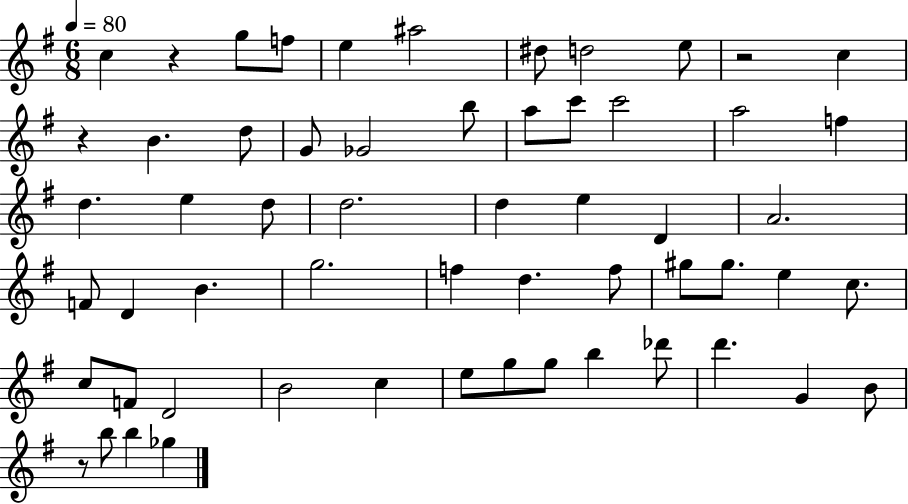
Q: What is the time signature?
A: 6/8